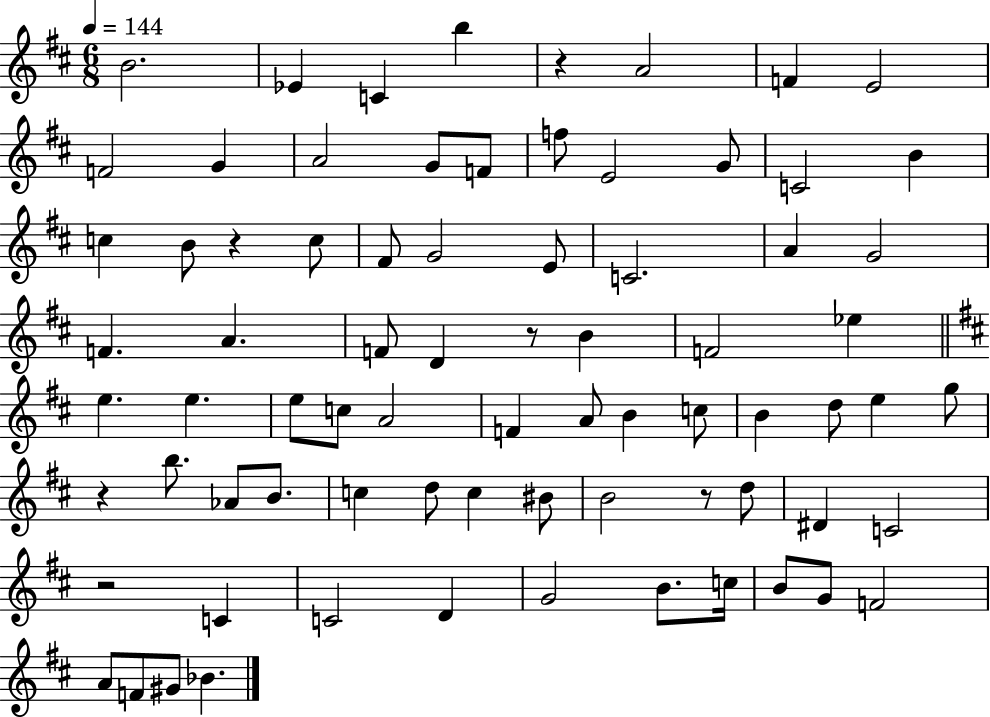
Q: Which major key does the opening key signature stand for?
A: D major